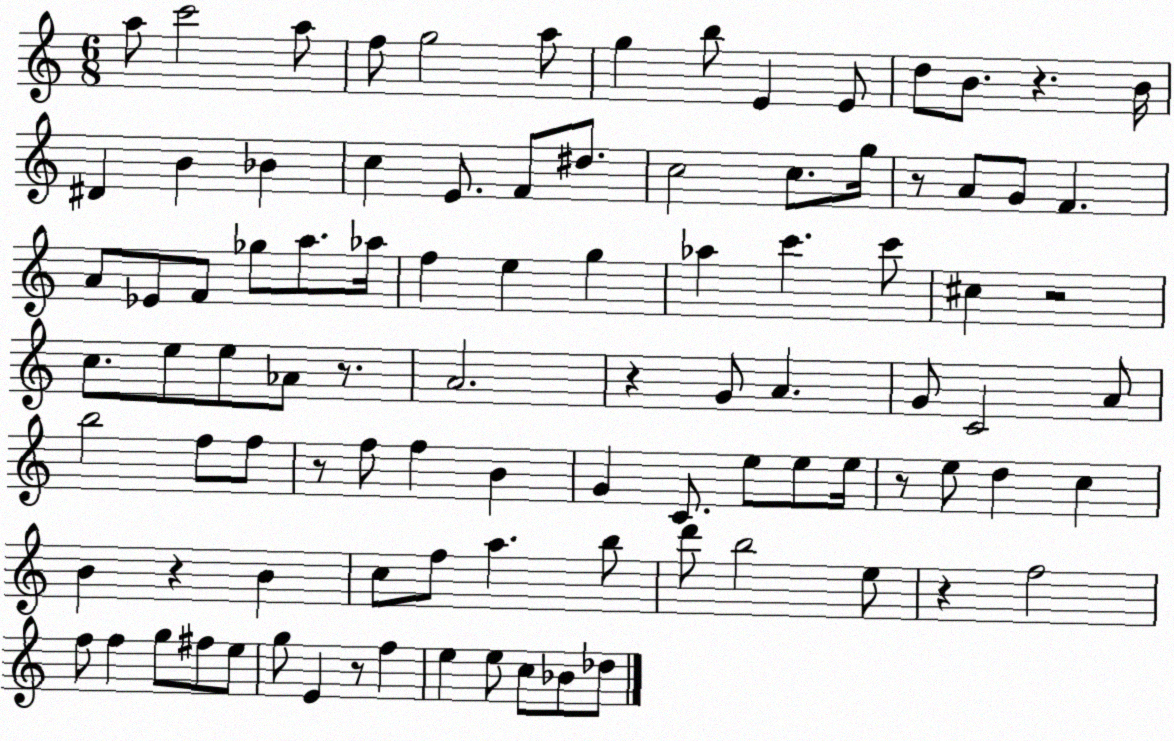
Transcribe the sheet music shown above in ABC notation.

X:1
T:
M:6/8
L:1/8
K:C
a c'4 a | f g4 a | g2 b E2 E | d B3/2 z3 B/2 |
^D2 B2 _B2 | c2 E3/2 F ^d3/2 | c4 c3/2 g/2 | z A G F3 |
A _E F _g a3/2 _a/2 | f2 e2 g2 | _a2 c'3 c' | ^c2 z4 |
c3/2 e e _A z3/2 | A6 | z2 G A3 | G C4 A |
b4 f f | z f f2 B2 | G2 C3/2 e e e/2 | z e d2 c2 |
B2 z2 B2 | c f a3 b | d' b4 e | z2 f4 |
f f2 g ^f e | g E2 z f2 | e2 e c _B _d |]